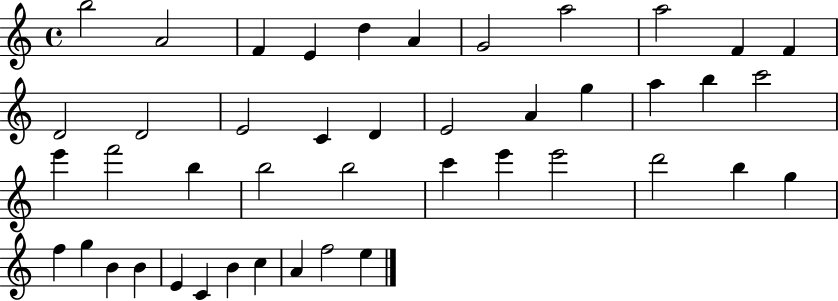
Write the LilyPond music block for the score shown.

{
  \clef treble
  \time 4/4
  \defaultTimeSignature
  \key c \major
  b''2 a'2 | f'4 e'4 d''4 a'4 | g'2 a''2 | a''2 f'4 f'4 | \break d'2 d'2 | e'2 c'4 d'4 | e'2 a'4 g''4 | a''4 b''4 c'''2 | \break e'''4 f'''2 b''4 | b''2 b''2 | c'''4 e'''4 e'''2 | d'''2 b''4 g''4 | \break f''4 g''4 b'4 b'4 | e'4 c'4 b'4 c''4 | a'4 f''2 e''4 | \bar "|."
}